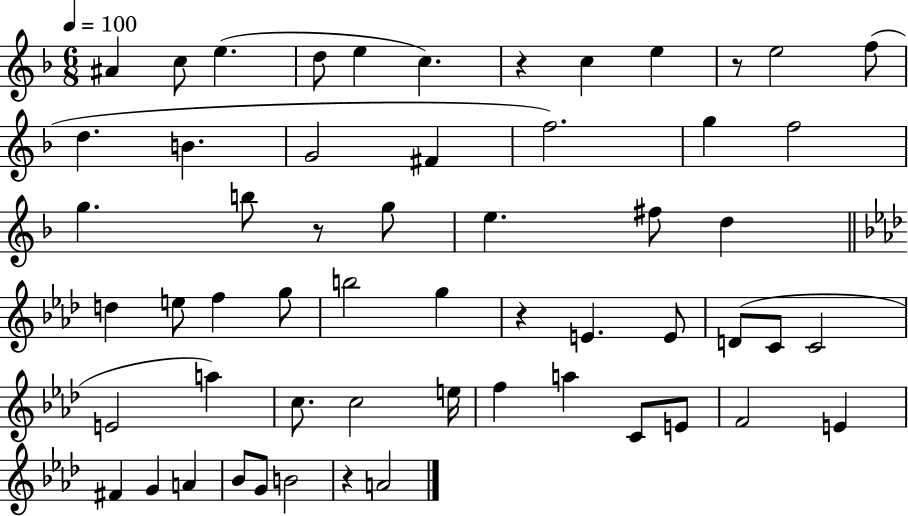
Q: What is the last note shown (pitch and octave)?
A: A4